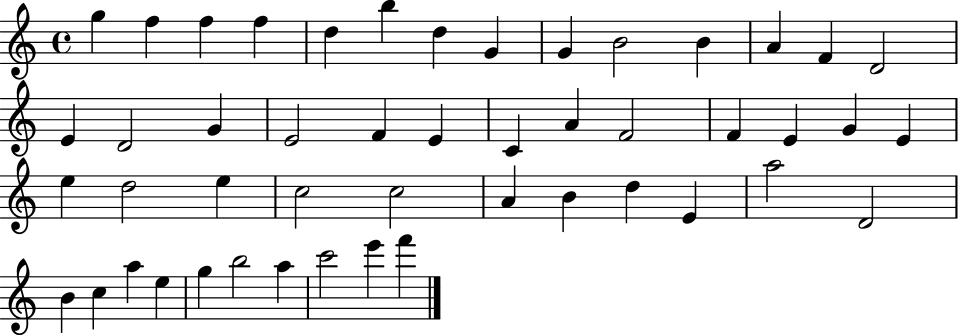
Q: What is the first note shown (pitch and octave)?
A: G5